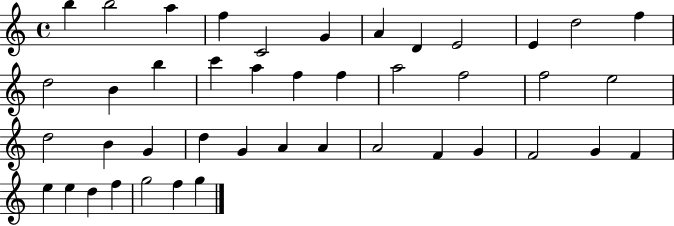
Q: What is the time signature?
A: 4/4